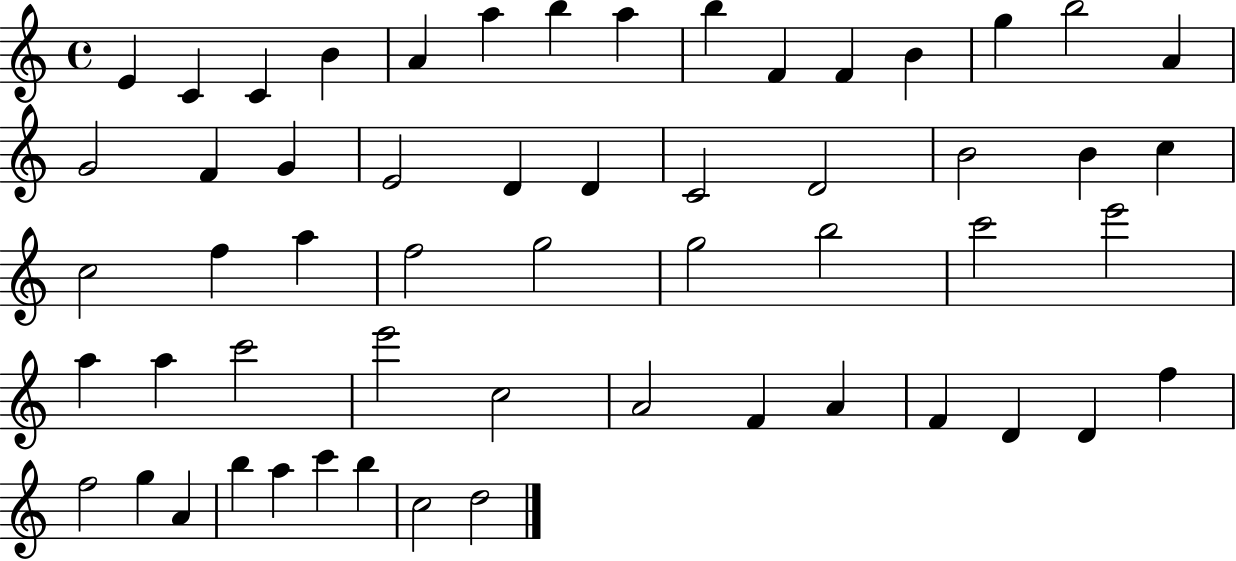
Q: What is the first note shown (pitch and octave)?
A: E4